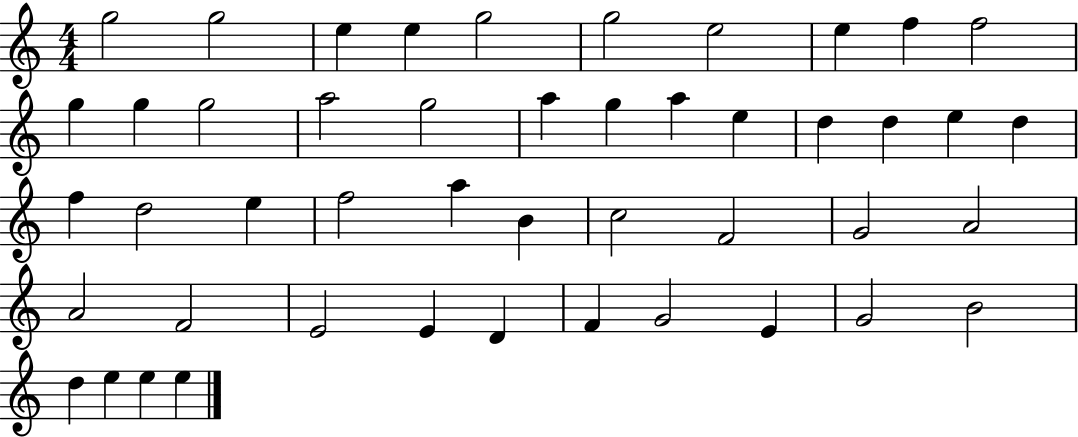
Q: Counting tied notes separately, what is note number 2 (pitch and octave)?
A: G5